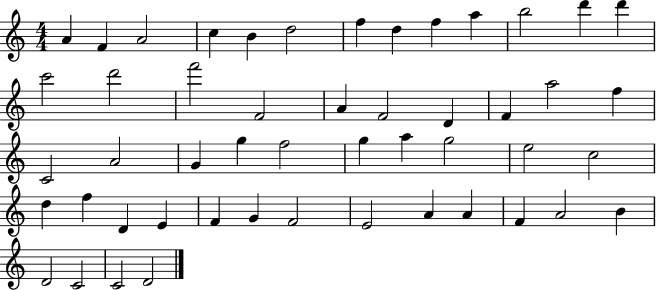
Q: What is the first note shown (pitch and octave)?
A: A4